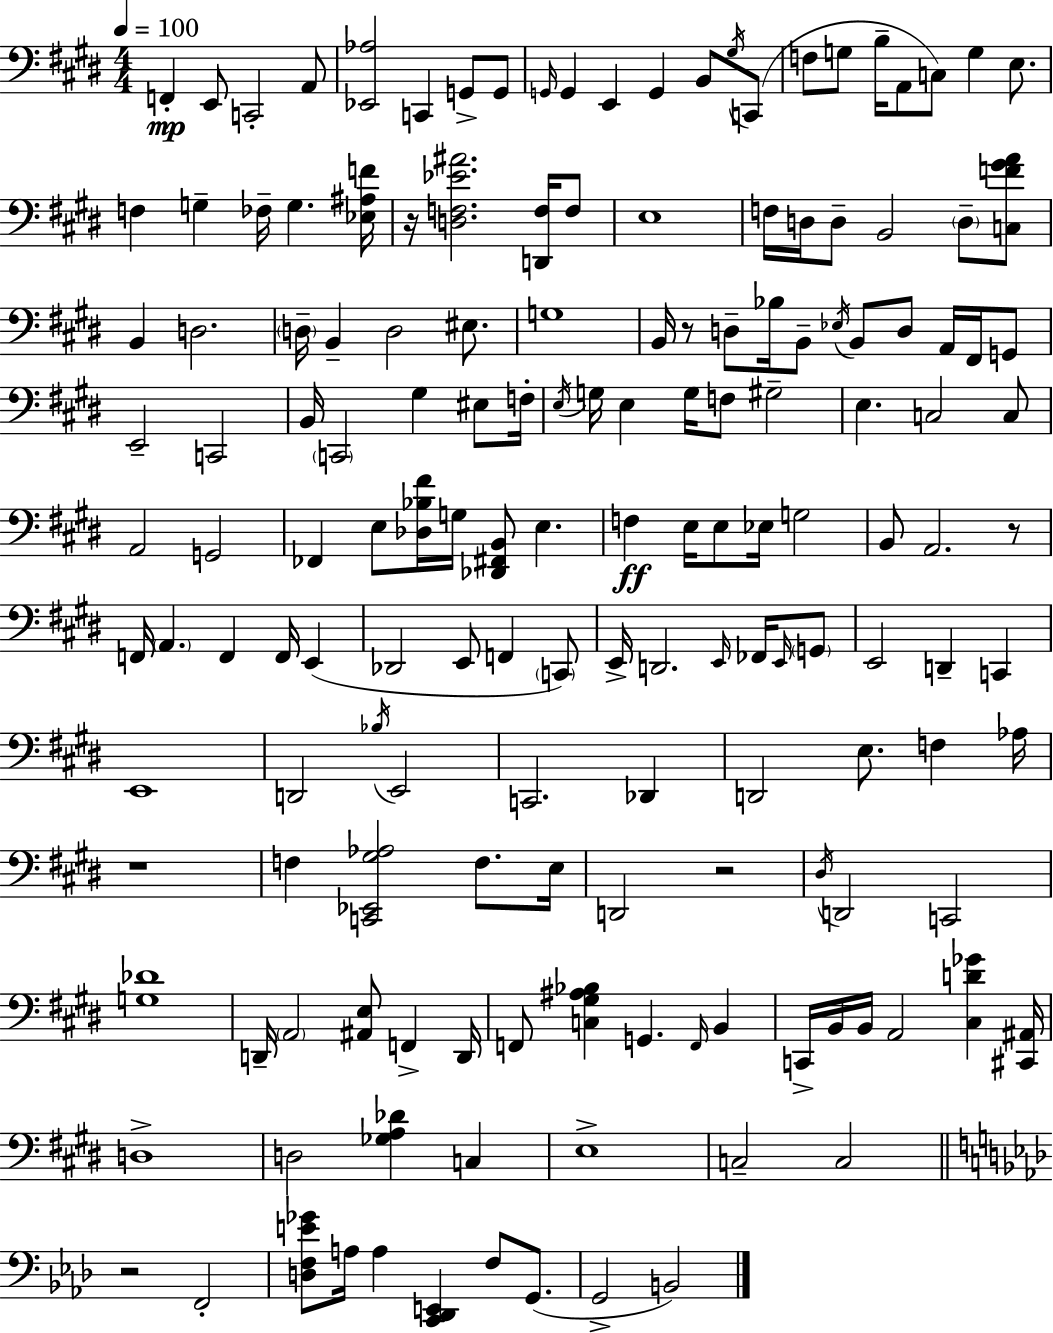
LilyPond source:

{
  \clef bass
  \numericTimeSignature
  \time 4/4
  \key e \major
  \tempo 4 = 100
  f,4-.\mp e,8 c,2-. a,8 | <ees, aes>2 c,4 g,8-> g,8 | \grace { g,16 } g,4 e,4 g,4 b,8 \acciaccatura { gis16 } c,8( | f8 g8 b16-- a,8 c8) g4 e8. | \break f4 g4-- fes16-- g4. <ees ais f'>16 | r16 <d f ees' ais'>2. <d, f>16 f8 | e1 | f16 d16 d8-- b,2 \parenthesize d8-- <c f' gis' a'>8 | \break b,4 d2. | \parenthesize d16-- b,4-- d2 eis8. | g1 | b,16 r8 d8-- bes16 b,8-- \acciaccatura { ees16 } b,8 d8 a,16 fis,16 g,8 | \break e,2-- c,2 | b,16 \parenthesize c,2 gis4 eis8 f16-. | \acciaccatura { e16 } g16 e4 g16 f8 gis2-- | e4. c2 c8 | \break a,2 g,2 | fes,4 e8 <des bes fis'>16 g16 <des, fis, b,>8 e4. | f4\ff e16 e8 ees16 g2 | b,8 a,2. r8 | \break f,16 \parenthesize a,4. f,4 f,16 e,4( | des,2 e,8 f,4 \parenthesize c,8) | e,16-> d,2. \grace { e,16 } fes,16 \grace { e,16 } \parenthesize g,8 | e,2 d,4-- c,4 | \break e,1 | d,2 \acciaccatura { bes16 } e,2 | c,2. des,4 | d,2 e8. f4 aes16 | \break r1 | f4 <c, ees, gis aes>2 f8. e16 | d,2 r2 | \acciaccatura { dis16 } d,2 c,2 | \break <g des'>1 | d,16-- \parenthesize a,2 <ais, e>8 f,4-> d,16 | f,8 <c gis ais bes>4 g,4. \grace { f,16 } b,4 | c,16-> b,16 b,16 a,2 <cis d' ges'>4 <cis, ais,>16 | \break d1-> | d2 <ges a des'>4 c4 | e1-> | c2-- c2 | \break \bar "||" \break \key f \minor r2 f,2-. | <d f e' ges'>8 a16 a4 <c, des, e,>4 f8 g,8.( | g,2-> b,2) | \bar "|."
}